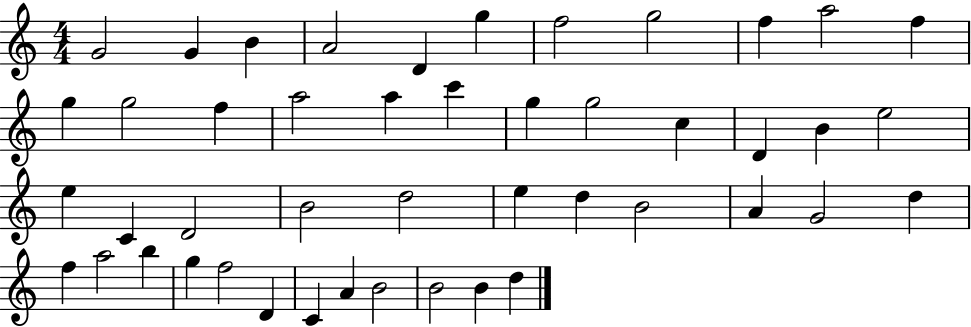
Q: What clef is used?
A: treble